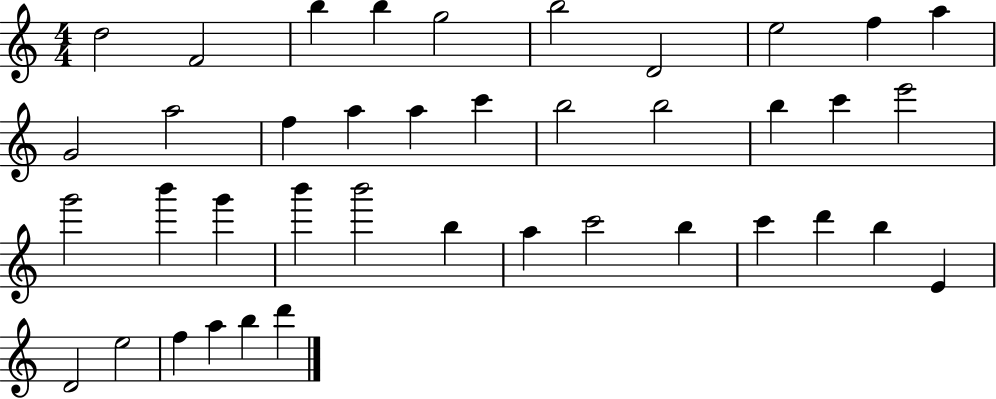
{
  \clef treble
  \numericTimeSignature
  \time 4/4
  \key c \major
  d''2 f'2 | b''4 b''4 g''2 | b''2 d'2 | e''2 f''4 a''4 | \break g'2 a''2 | f''4 a''4 a''4 c'''4 | b''2 b''2 | b''4 c'''4 e'''2 | \break g'''2 b'''4 g'''4 | b'''4 b'''2 b''4 | a''4 c'''2 b''4 | c'''4 d'''4 b''4 e'4 | \break d'2 e''2 | f''4 a''4 b''4 d'''4 | \bar "|."
}